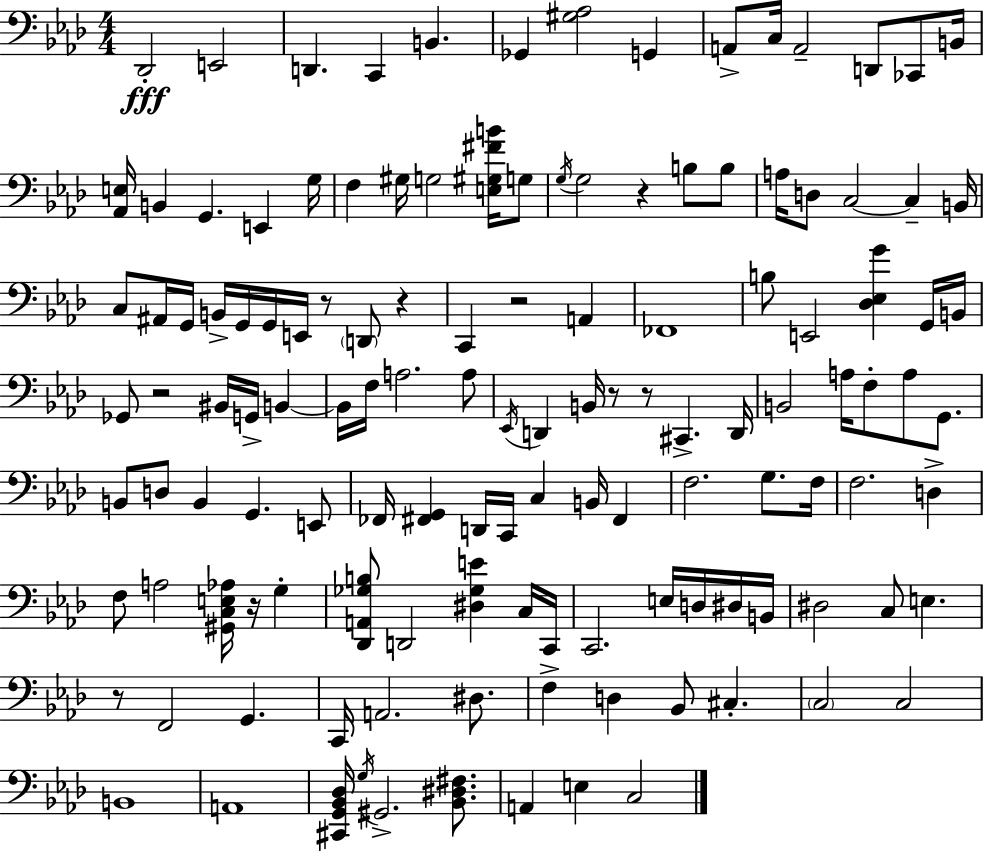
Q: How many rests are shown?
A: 9